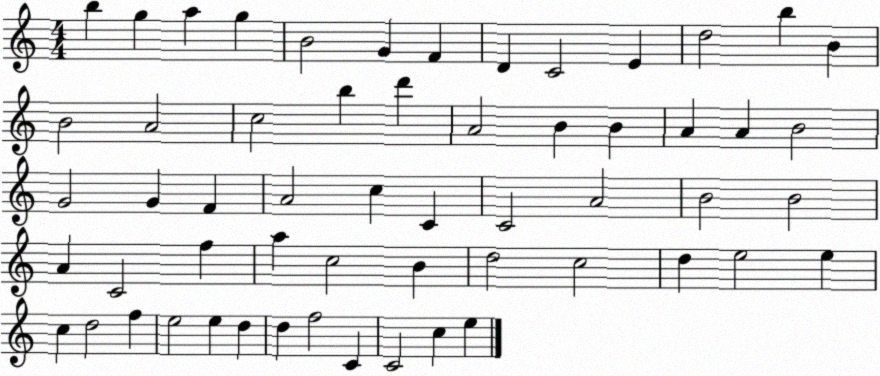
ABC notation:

X:1
T:
M:4/4
L:1/8
K:C
b2 g2 a2 g2 | B4 G2 F2 | D2 C4 E2 | d4 b2 B2 |
B4 A4 | c4 b2 d'2 | A4 B2 B2 | A2 A2 B4 |
G4 G2 F2 | A4 c2 C2 | C4 A4 | B4 B4 |
A2 C4 f2 | a2 c4 B2 | d4 c4 | d2 e4 e2 |
c2 d4 f2 | e4 e2 d2 | d2 f4 C2 | C4 c2 e2 |]